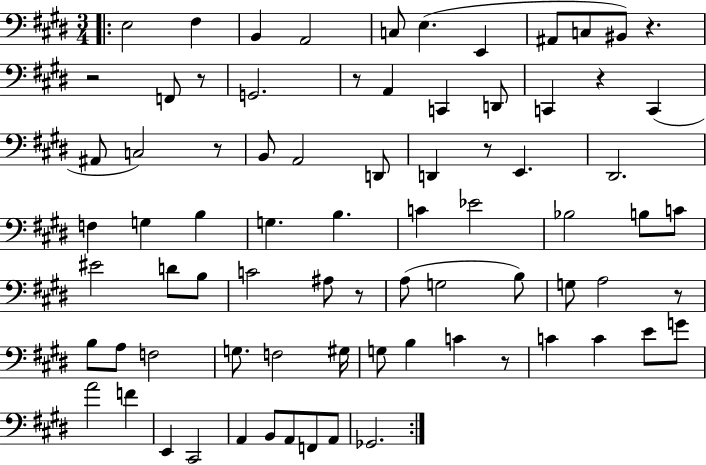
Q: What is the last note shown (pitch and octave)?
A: Gb2